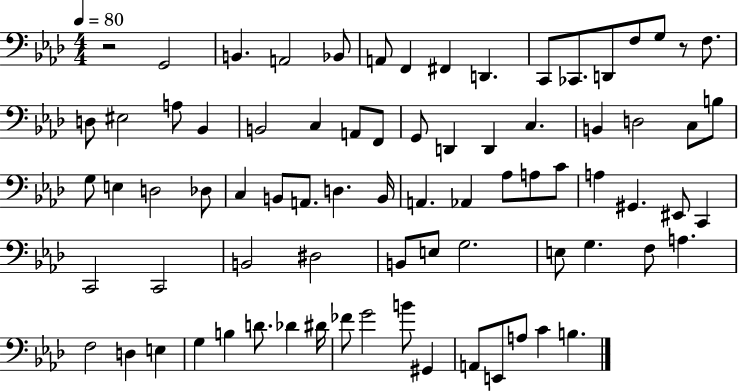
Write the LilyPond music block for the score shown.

{
  \clef bass
  \numericTimeSignature
  \time 4/4
  \key aes \major
  \tempo 4 = 80
  r2 g,2 | b,4. a,2 bes,8 | a,8 f,4 fis,4 d,4. | c,8 ces,8. d,8 f8 g8 r8 f8. | \break d8 eis2 a8 bes,4 | b,2 c4 a,8 f,8 | g,8 d,4 d,4 c4. | b,4 d2 c8 b8 | \break g8 e4 d2 des8 | c4 b,8 a,8. d4. b,16 | a,4. aes,4 aes8 a8 c'8 | a4 gis,4. eis,8 c,4 | \break c,2 c,2 | b,2 dis2 | b,8 e8 g2. | e8 g4. f8 a4. | \break f2 d4 e4 | g4 b4 d'8. des'4 dis'16 | fes'8 g'2 b'8 gis,4 | a,8 e,8 a8 c'4 b4. | \break \bar "|."
}